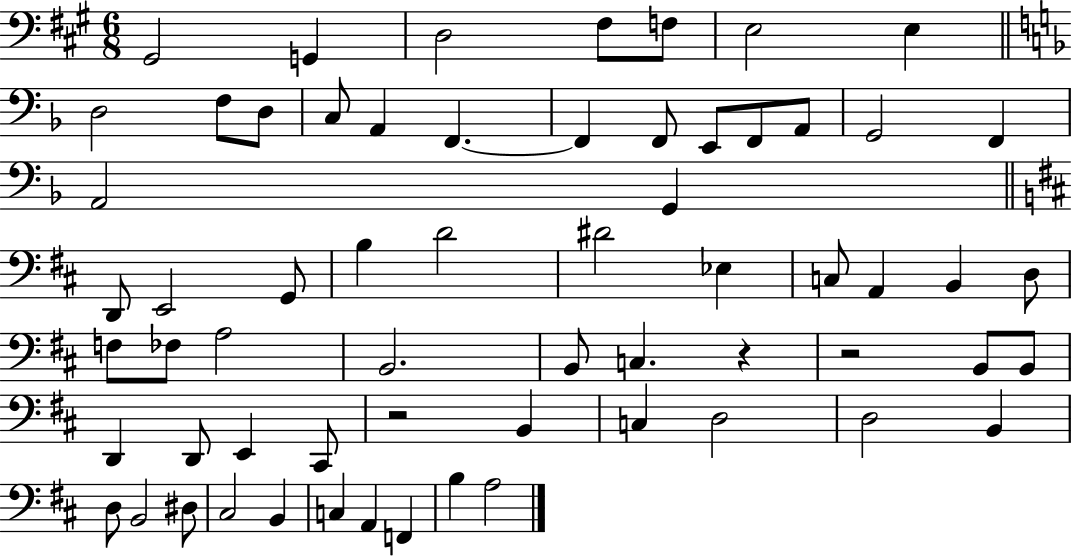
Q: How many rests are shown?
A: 3